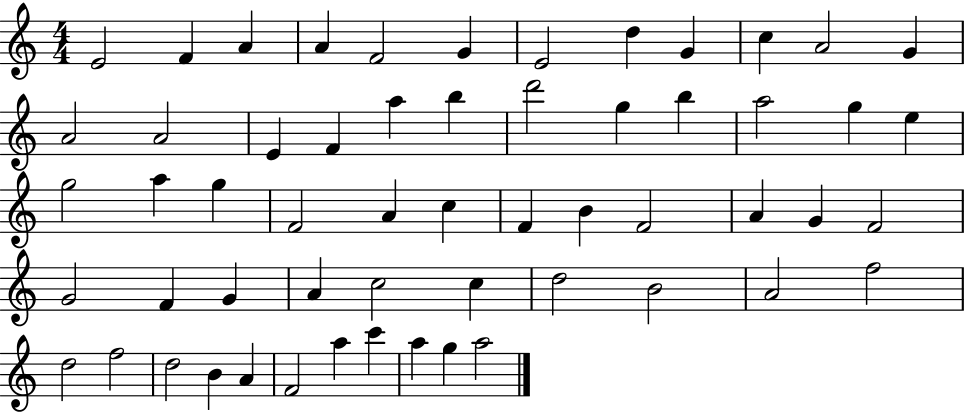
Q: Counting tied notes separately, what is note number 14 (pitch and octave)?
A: A4